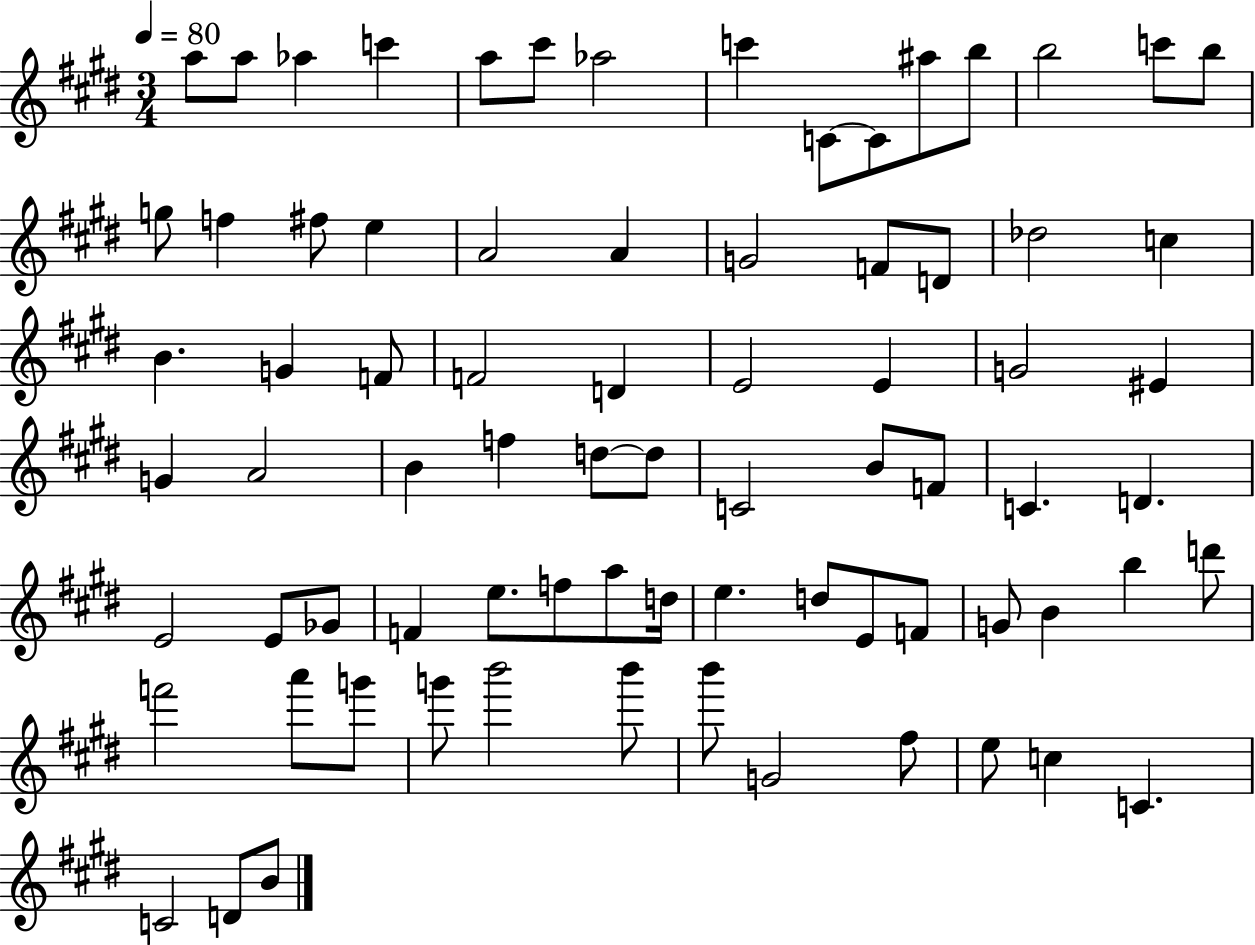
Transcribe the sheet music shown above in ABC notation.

X:1
T:
M:3/4
L:1/8
Q:1/4=80
K:E
a a _a2 =c'2 | a c' _a4 | =c'2 =C- =C ^a b | b4 =c' b |
=g =f2 ^f e2 | A4 A2 | =G4 =F =D | _d4 =c2 |
B3 =G2 =F | =F4 =D2 | E4 E2 | =G4 ^E2 |
=G2 A4 | B2 =f2 =d- =d | =C4 B =F | =C3 =D3 |
E4 E _G | =F2 e3/2 =f a =d/2 | e3 =d E =F | =G B2 b2 =d' |
=f'4 a' =g' | =g' b'4 b' | b' =G4 f | e =c2 =C3 |
=C4 =D B |]